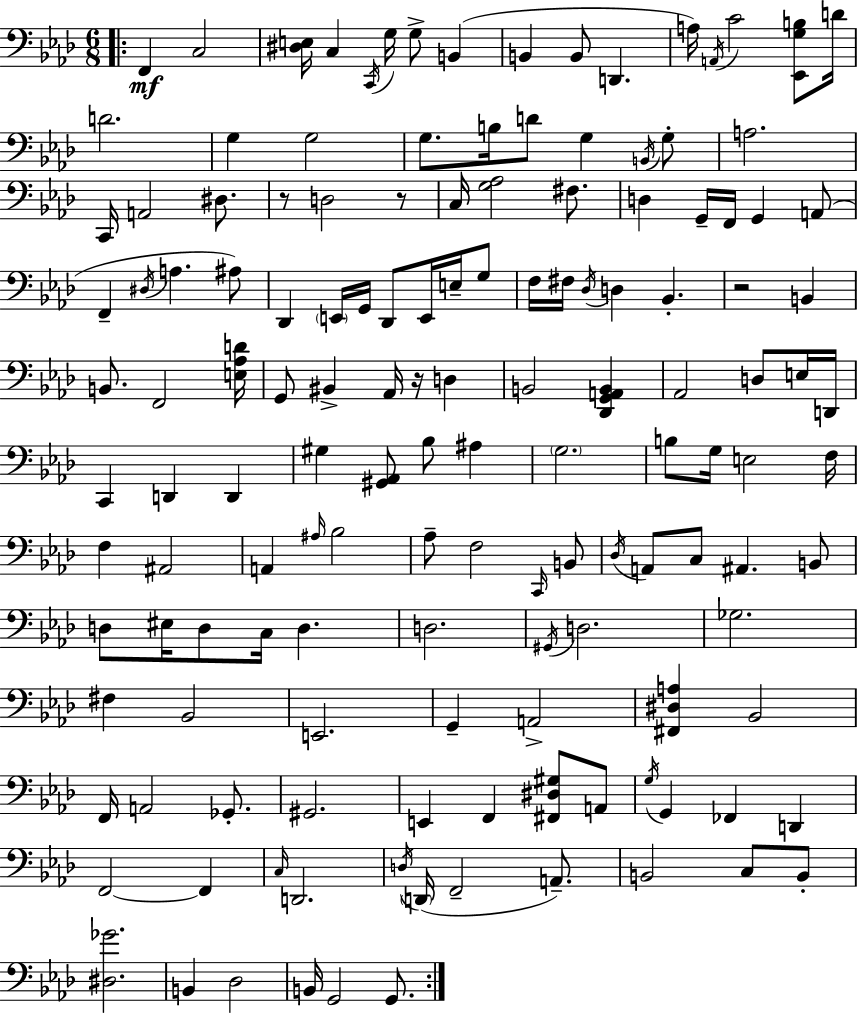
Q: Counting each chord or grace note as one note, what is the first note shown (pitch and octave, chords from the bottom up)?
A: F2